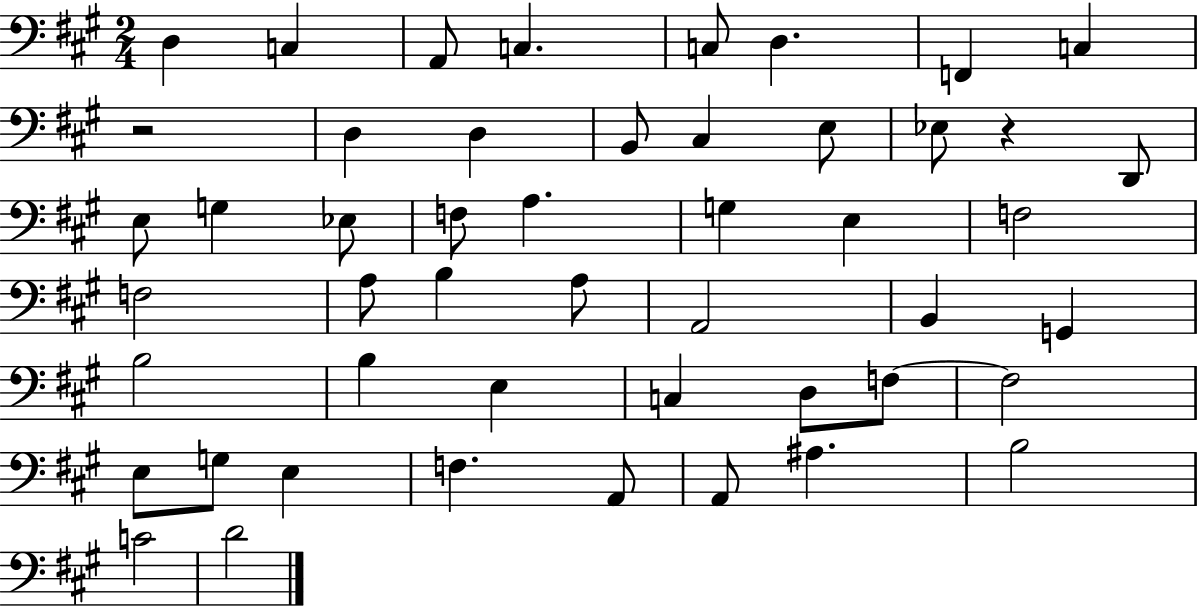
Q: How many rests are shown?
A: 2